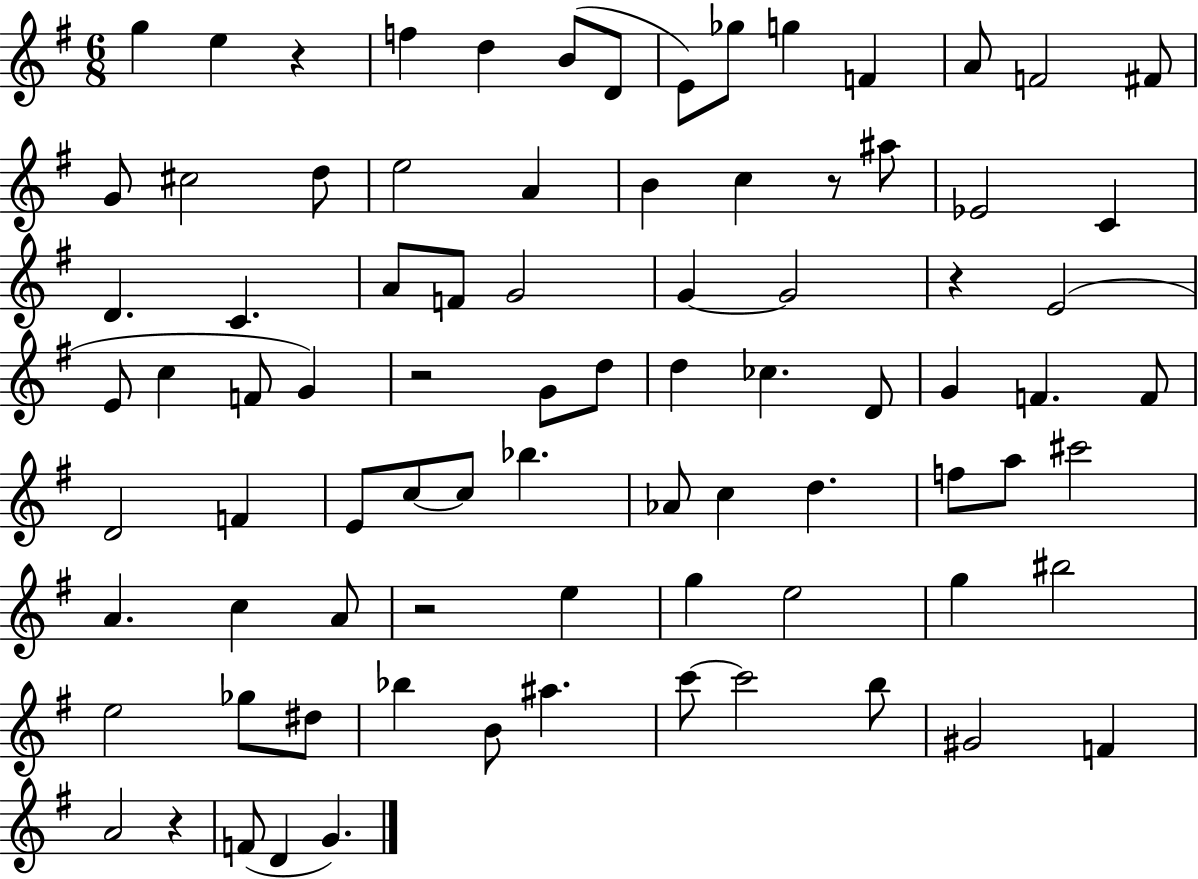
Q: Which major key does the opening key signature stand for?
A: G major